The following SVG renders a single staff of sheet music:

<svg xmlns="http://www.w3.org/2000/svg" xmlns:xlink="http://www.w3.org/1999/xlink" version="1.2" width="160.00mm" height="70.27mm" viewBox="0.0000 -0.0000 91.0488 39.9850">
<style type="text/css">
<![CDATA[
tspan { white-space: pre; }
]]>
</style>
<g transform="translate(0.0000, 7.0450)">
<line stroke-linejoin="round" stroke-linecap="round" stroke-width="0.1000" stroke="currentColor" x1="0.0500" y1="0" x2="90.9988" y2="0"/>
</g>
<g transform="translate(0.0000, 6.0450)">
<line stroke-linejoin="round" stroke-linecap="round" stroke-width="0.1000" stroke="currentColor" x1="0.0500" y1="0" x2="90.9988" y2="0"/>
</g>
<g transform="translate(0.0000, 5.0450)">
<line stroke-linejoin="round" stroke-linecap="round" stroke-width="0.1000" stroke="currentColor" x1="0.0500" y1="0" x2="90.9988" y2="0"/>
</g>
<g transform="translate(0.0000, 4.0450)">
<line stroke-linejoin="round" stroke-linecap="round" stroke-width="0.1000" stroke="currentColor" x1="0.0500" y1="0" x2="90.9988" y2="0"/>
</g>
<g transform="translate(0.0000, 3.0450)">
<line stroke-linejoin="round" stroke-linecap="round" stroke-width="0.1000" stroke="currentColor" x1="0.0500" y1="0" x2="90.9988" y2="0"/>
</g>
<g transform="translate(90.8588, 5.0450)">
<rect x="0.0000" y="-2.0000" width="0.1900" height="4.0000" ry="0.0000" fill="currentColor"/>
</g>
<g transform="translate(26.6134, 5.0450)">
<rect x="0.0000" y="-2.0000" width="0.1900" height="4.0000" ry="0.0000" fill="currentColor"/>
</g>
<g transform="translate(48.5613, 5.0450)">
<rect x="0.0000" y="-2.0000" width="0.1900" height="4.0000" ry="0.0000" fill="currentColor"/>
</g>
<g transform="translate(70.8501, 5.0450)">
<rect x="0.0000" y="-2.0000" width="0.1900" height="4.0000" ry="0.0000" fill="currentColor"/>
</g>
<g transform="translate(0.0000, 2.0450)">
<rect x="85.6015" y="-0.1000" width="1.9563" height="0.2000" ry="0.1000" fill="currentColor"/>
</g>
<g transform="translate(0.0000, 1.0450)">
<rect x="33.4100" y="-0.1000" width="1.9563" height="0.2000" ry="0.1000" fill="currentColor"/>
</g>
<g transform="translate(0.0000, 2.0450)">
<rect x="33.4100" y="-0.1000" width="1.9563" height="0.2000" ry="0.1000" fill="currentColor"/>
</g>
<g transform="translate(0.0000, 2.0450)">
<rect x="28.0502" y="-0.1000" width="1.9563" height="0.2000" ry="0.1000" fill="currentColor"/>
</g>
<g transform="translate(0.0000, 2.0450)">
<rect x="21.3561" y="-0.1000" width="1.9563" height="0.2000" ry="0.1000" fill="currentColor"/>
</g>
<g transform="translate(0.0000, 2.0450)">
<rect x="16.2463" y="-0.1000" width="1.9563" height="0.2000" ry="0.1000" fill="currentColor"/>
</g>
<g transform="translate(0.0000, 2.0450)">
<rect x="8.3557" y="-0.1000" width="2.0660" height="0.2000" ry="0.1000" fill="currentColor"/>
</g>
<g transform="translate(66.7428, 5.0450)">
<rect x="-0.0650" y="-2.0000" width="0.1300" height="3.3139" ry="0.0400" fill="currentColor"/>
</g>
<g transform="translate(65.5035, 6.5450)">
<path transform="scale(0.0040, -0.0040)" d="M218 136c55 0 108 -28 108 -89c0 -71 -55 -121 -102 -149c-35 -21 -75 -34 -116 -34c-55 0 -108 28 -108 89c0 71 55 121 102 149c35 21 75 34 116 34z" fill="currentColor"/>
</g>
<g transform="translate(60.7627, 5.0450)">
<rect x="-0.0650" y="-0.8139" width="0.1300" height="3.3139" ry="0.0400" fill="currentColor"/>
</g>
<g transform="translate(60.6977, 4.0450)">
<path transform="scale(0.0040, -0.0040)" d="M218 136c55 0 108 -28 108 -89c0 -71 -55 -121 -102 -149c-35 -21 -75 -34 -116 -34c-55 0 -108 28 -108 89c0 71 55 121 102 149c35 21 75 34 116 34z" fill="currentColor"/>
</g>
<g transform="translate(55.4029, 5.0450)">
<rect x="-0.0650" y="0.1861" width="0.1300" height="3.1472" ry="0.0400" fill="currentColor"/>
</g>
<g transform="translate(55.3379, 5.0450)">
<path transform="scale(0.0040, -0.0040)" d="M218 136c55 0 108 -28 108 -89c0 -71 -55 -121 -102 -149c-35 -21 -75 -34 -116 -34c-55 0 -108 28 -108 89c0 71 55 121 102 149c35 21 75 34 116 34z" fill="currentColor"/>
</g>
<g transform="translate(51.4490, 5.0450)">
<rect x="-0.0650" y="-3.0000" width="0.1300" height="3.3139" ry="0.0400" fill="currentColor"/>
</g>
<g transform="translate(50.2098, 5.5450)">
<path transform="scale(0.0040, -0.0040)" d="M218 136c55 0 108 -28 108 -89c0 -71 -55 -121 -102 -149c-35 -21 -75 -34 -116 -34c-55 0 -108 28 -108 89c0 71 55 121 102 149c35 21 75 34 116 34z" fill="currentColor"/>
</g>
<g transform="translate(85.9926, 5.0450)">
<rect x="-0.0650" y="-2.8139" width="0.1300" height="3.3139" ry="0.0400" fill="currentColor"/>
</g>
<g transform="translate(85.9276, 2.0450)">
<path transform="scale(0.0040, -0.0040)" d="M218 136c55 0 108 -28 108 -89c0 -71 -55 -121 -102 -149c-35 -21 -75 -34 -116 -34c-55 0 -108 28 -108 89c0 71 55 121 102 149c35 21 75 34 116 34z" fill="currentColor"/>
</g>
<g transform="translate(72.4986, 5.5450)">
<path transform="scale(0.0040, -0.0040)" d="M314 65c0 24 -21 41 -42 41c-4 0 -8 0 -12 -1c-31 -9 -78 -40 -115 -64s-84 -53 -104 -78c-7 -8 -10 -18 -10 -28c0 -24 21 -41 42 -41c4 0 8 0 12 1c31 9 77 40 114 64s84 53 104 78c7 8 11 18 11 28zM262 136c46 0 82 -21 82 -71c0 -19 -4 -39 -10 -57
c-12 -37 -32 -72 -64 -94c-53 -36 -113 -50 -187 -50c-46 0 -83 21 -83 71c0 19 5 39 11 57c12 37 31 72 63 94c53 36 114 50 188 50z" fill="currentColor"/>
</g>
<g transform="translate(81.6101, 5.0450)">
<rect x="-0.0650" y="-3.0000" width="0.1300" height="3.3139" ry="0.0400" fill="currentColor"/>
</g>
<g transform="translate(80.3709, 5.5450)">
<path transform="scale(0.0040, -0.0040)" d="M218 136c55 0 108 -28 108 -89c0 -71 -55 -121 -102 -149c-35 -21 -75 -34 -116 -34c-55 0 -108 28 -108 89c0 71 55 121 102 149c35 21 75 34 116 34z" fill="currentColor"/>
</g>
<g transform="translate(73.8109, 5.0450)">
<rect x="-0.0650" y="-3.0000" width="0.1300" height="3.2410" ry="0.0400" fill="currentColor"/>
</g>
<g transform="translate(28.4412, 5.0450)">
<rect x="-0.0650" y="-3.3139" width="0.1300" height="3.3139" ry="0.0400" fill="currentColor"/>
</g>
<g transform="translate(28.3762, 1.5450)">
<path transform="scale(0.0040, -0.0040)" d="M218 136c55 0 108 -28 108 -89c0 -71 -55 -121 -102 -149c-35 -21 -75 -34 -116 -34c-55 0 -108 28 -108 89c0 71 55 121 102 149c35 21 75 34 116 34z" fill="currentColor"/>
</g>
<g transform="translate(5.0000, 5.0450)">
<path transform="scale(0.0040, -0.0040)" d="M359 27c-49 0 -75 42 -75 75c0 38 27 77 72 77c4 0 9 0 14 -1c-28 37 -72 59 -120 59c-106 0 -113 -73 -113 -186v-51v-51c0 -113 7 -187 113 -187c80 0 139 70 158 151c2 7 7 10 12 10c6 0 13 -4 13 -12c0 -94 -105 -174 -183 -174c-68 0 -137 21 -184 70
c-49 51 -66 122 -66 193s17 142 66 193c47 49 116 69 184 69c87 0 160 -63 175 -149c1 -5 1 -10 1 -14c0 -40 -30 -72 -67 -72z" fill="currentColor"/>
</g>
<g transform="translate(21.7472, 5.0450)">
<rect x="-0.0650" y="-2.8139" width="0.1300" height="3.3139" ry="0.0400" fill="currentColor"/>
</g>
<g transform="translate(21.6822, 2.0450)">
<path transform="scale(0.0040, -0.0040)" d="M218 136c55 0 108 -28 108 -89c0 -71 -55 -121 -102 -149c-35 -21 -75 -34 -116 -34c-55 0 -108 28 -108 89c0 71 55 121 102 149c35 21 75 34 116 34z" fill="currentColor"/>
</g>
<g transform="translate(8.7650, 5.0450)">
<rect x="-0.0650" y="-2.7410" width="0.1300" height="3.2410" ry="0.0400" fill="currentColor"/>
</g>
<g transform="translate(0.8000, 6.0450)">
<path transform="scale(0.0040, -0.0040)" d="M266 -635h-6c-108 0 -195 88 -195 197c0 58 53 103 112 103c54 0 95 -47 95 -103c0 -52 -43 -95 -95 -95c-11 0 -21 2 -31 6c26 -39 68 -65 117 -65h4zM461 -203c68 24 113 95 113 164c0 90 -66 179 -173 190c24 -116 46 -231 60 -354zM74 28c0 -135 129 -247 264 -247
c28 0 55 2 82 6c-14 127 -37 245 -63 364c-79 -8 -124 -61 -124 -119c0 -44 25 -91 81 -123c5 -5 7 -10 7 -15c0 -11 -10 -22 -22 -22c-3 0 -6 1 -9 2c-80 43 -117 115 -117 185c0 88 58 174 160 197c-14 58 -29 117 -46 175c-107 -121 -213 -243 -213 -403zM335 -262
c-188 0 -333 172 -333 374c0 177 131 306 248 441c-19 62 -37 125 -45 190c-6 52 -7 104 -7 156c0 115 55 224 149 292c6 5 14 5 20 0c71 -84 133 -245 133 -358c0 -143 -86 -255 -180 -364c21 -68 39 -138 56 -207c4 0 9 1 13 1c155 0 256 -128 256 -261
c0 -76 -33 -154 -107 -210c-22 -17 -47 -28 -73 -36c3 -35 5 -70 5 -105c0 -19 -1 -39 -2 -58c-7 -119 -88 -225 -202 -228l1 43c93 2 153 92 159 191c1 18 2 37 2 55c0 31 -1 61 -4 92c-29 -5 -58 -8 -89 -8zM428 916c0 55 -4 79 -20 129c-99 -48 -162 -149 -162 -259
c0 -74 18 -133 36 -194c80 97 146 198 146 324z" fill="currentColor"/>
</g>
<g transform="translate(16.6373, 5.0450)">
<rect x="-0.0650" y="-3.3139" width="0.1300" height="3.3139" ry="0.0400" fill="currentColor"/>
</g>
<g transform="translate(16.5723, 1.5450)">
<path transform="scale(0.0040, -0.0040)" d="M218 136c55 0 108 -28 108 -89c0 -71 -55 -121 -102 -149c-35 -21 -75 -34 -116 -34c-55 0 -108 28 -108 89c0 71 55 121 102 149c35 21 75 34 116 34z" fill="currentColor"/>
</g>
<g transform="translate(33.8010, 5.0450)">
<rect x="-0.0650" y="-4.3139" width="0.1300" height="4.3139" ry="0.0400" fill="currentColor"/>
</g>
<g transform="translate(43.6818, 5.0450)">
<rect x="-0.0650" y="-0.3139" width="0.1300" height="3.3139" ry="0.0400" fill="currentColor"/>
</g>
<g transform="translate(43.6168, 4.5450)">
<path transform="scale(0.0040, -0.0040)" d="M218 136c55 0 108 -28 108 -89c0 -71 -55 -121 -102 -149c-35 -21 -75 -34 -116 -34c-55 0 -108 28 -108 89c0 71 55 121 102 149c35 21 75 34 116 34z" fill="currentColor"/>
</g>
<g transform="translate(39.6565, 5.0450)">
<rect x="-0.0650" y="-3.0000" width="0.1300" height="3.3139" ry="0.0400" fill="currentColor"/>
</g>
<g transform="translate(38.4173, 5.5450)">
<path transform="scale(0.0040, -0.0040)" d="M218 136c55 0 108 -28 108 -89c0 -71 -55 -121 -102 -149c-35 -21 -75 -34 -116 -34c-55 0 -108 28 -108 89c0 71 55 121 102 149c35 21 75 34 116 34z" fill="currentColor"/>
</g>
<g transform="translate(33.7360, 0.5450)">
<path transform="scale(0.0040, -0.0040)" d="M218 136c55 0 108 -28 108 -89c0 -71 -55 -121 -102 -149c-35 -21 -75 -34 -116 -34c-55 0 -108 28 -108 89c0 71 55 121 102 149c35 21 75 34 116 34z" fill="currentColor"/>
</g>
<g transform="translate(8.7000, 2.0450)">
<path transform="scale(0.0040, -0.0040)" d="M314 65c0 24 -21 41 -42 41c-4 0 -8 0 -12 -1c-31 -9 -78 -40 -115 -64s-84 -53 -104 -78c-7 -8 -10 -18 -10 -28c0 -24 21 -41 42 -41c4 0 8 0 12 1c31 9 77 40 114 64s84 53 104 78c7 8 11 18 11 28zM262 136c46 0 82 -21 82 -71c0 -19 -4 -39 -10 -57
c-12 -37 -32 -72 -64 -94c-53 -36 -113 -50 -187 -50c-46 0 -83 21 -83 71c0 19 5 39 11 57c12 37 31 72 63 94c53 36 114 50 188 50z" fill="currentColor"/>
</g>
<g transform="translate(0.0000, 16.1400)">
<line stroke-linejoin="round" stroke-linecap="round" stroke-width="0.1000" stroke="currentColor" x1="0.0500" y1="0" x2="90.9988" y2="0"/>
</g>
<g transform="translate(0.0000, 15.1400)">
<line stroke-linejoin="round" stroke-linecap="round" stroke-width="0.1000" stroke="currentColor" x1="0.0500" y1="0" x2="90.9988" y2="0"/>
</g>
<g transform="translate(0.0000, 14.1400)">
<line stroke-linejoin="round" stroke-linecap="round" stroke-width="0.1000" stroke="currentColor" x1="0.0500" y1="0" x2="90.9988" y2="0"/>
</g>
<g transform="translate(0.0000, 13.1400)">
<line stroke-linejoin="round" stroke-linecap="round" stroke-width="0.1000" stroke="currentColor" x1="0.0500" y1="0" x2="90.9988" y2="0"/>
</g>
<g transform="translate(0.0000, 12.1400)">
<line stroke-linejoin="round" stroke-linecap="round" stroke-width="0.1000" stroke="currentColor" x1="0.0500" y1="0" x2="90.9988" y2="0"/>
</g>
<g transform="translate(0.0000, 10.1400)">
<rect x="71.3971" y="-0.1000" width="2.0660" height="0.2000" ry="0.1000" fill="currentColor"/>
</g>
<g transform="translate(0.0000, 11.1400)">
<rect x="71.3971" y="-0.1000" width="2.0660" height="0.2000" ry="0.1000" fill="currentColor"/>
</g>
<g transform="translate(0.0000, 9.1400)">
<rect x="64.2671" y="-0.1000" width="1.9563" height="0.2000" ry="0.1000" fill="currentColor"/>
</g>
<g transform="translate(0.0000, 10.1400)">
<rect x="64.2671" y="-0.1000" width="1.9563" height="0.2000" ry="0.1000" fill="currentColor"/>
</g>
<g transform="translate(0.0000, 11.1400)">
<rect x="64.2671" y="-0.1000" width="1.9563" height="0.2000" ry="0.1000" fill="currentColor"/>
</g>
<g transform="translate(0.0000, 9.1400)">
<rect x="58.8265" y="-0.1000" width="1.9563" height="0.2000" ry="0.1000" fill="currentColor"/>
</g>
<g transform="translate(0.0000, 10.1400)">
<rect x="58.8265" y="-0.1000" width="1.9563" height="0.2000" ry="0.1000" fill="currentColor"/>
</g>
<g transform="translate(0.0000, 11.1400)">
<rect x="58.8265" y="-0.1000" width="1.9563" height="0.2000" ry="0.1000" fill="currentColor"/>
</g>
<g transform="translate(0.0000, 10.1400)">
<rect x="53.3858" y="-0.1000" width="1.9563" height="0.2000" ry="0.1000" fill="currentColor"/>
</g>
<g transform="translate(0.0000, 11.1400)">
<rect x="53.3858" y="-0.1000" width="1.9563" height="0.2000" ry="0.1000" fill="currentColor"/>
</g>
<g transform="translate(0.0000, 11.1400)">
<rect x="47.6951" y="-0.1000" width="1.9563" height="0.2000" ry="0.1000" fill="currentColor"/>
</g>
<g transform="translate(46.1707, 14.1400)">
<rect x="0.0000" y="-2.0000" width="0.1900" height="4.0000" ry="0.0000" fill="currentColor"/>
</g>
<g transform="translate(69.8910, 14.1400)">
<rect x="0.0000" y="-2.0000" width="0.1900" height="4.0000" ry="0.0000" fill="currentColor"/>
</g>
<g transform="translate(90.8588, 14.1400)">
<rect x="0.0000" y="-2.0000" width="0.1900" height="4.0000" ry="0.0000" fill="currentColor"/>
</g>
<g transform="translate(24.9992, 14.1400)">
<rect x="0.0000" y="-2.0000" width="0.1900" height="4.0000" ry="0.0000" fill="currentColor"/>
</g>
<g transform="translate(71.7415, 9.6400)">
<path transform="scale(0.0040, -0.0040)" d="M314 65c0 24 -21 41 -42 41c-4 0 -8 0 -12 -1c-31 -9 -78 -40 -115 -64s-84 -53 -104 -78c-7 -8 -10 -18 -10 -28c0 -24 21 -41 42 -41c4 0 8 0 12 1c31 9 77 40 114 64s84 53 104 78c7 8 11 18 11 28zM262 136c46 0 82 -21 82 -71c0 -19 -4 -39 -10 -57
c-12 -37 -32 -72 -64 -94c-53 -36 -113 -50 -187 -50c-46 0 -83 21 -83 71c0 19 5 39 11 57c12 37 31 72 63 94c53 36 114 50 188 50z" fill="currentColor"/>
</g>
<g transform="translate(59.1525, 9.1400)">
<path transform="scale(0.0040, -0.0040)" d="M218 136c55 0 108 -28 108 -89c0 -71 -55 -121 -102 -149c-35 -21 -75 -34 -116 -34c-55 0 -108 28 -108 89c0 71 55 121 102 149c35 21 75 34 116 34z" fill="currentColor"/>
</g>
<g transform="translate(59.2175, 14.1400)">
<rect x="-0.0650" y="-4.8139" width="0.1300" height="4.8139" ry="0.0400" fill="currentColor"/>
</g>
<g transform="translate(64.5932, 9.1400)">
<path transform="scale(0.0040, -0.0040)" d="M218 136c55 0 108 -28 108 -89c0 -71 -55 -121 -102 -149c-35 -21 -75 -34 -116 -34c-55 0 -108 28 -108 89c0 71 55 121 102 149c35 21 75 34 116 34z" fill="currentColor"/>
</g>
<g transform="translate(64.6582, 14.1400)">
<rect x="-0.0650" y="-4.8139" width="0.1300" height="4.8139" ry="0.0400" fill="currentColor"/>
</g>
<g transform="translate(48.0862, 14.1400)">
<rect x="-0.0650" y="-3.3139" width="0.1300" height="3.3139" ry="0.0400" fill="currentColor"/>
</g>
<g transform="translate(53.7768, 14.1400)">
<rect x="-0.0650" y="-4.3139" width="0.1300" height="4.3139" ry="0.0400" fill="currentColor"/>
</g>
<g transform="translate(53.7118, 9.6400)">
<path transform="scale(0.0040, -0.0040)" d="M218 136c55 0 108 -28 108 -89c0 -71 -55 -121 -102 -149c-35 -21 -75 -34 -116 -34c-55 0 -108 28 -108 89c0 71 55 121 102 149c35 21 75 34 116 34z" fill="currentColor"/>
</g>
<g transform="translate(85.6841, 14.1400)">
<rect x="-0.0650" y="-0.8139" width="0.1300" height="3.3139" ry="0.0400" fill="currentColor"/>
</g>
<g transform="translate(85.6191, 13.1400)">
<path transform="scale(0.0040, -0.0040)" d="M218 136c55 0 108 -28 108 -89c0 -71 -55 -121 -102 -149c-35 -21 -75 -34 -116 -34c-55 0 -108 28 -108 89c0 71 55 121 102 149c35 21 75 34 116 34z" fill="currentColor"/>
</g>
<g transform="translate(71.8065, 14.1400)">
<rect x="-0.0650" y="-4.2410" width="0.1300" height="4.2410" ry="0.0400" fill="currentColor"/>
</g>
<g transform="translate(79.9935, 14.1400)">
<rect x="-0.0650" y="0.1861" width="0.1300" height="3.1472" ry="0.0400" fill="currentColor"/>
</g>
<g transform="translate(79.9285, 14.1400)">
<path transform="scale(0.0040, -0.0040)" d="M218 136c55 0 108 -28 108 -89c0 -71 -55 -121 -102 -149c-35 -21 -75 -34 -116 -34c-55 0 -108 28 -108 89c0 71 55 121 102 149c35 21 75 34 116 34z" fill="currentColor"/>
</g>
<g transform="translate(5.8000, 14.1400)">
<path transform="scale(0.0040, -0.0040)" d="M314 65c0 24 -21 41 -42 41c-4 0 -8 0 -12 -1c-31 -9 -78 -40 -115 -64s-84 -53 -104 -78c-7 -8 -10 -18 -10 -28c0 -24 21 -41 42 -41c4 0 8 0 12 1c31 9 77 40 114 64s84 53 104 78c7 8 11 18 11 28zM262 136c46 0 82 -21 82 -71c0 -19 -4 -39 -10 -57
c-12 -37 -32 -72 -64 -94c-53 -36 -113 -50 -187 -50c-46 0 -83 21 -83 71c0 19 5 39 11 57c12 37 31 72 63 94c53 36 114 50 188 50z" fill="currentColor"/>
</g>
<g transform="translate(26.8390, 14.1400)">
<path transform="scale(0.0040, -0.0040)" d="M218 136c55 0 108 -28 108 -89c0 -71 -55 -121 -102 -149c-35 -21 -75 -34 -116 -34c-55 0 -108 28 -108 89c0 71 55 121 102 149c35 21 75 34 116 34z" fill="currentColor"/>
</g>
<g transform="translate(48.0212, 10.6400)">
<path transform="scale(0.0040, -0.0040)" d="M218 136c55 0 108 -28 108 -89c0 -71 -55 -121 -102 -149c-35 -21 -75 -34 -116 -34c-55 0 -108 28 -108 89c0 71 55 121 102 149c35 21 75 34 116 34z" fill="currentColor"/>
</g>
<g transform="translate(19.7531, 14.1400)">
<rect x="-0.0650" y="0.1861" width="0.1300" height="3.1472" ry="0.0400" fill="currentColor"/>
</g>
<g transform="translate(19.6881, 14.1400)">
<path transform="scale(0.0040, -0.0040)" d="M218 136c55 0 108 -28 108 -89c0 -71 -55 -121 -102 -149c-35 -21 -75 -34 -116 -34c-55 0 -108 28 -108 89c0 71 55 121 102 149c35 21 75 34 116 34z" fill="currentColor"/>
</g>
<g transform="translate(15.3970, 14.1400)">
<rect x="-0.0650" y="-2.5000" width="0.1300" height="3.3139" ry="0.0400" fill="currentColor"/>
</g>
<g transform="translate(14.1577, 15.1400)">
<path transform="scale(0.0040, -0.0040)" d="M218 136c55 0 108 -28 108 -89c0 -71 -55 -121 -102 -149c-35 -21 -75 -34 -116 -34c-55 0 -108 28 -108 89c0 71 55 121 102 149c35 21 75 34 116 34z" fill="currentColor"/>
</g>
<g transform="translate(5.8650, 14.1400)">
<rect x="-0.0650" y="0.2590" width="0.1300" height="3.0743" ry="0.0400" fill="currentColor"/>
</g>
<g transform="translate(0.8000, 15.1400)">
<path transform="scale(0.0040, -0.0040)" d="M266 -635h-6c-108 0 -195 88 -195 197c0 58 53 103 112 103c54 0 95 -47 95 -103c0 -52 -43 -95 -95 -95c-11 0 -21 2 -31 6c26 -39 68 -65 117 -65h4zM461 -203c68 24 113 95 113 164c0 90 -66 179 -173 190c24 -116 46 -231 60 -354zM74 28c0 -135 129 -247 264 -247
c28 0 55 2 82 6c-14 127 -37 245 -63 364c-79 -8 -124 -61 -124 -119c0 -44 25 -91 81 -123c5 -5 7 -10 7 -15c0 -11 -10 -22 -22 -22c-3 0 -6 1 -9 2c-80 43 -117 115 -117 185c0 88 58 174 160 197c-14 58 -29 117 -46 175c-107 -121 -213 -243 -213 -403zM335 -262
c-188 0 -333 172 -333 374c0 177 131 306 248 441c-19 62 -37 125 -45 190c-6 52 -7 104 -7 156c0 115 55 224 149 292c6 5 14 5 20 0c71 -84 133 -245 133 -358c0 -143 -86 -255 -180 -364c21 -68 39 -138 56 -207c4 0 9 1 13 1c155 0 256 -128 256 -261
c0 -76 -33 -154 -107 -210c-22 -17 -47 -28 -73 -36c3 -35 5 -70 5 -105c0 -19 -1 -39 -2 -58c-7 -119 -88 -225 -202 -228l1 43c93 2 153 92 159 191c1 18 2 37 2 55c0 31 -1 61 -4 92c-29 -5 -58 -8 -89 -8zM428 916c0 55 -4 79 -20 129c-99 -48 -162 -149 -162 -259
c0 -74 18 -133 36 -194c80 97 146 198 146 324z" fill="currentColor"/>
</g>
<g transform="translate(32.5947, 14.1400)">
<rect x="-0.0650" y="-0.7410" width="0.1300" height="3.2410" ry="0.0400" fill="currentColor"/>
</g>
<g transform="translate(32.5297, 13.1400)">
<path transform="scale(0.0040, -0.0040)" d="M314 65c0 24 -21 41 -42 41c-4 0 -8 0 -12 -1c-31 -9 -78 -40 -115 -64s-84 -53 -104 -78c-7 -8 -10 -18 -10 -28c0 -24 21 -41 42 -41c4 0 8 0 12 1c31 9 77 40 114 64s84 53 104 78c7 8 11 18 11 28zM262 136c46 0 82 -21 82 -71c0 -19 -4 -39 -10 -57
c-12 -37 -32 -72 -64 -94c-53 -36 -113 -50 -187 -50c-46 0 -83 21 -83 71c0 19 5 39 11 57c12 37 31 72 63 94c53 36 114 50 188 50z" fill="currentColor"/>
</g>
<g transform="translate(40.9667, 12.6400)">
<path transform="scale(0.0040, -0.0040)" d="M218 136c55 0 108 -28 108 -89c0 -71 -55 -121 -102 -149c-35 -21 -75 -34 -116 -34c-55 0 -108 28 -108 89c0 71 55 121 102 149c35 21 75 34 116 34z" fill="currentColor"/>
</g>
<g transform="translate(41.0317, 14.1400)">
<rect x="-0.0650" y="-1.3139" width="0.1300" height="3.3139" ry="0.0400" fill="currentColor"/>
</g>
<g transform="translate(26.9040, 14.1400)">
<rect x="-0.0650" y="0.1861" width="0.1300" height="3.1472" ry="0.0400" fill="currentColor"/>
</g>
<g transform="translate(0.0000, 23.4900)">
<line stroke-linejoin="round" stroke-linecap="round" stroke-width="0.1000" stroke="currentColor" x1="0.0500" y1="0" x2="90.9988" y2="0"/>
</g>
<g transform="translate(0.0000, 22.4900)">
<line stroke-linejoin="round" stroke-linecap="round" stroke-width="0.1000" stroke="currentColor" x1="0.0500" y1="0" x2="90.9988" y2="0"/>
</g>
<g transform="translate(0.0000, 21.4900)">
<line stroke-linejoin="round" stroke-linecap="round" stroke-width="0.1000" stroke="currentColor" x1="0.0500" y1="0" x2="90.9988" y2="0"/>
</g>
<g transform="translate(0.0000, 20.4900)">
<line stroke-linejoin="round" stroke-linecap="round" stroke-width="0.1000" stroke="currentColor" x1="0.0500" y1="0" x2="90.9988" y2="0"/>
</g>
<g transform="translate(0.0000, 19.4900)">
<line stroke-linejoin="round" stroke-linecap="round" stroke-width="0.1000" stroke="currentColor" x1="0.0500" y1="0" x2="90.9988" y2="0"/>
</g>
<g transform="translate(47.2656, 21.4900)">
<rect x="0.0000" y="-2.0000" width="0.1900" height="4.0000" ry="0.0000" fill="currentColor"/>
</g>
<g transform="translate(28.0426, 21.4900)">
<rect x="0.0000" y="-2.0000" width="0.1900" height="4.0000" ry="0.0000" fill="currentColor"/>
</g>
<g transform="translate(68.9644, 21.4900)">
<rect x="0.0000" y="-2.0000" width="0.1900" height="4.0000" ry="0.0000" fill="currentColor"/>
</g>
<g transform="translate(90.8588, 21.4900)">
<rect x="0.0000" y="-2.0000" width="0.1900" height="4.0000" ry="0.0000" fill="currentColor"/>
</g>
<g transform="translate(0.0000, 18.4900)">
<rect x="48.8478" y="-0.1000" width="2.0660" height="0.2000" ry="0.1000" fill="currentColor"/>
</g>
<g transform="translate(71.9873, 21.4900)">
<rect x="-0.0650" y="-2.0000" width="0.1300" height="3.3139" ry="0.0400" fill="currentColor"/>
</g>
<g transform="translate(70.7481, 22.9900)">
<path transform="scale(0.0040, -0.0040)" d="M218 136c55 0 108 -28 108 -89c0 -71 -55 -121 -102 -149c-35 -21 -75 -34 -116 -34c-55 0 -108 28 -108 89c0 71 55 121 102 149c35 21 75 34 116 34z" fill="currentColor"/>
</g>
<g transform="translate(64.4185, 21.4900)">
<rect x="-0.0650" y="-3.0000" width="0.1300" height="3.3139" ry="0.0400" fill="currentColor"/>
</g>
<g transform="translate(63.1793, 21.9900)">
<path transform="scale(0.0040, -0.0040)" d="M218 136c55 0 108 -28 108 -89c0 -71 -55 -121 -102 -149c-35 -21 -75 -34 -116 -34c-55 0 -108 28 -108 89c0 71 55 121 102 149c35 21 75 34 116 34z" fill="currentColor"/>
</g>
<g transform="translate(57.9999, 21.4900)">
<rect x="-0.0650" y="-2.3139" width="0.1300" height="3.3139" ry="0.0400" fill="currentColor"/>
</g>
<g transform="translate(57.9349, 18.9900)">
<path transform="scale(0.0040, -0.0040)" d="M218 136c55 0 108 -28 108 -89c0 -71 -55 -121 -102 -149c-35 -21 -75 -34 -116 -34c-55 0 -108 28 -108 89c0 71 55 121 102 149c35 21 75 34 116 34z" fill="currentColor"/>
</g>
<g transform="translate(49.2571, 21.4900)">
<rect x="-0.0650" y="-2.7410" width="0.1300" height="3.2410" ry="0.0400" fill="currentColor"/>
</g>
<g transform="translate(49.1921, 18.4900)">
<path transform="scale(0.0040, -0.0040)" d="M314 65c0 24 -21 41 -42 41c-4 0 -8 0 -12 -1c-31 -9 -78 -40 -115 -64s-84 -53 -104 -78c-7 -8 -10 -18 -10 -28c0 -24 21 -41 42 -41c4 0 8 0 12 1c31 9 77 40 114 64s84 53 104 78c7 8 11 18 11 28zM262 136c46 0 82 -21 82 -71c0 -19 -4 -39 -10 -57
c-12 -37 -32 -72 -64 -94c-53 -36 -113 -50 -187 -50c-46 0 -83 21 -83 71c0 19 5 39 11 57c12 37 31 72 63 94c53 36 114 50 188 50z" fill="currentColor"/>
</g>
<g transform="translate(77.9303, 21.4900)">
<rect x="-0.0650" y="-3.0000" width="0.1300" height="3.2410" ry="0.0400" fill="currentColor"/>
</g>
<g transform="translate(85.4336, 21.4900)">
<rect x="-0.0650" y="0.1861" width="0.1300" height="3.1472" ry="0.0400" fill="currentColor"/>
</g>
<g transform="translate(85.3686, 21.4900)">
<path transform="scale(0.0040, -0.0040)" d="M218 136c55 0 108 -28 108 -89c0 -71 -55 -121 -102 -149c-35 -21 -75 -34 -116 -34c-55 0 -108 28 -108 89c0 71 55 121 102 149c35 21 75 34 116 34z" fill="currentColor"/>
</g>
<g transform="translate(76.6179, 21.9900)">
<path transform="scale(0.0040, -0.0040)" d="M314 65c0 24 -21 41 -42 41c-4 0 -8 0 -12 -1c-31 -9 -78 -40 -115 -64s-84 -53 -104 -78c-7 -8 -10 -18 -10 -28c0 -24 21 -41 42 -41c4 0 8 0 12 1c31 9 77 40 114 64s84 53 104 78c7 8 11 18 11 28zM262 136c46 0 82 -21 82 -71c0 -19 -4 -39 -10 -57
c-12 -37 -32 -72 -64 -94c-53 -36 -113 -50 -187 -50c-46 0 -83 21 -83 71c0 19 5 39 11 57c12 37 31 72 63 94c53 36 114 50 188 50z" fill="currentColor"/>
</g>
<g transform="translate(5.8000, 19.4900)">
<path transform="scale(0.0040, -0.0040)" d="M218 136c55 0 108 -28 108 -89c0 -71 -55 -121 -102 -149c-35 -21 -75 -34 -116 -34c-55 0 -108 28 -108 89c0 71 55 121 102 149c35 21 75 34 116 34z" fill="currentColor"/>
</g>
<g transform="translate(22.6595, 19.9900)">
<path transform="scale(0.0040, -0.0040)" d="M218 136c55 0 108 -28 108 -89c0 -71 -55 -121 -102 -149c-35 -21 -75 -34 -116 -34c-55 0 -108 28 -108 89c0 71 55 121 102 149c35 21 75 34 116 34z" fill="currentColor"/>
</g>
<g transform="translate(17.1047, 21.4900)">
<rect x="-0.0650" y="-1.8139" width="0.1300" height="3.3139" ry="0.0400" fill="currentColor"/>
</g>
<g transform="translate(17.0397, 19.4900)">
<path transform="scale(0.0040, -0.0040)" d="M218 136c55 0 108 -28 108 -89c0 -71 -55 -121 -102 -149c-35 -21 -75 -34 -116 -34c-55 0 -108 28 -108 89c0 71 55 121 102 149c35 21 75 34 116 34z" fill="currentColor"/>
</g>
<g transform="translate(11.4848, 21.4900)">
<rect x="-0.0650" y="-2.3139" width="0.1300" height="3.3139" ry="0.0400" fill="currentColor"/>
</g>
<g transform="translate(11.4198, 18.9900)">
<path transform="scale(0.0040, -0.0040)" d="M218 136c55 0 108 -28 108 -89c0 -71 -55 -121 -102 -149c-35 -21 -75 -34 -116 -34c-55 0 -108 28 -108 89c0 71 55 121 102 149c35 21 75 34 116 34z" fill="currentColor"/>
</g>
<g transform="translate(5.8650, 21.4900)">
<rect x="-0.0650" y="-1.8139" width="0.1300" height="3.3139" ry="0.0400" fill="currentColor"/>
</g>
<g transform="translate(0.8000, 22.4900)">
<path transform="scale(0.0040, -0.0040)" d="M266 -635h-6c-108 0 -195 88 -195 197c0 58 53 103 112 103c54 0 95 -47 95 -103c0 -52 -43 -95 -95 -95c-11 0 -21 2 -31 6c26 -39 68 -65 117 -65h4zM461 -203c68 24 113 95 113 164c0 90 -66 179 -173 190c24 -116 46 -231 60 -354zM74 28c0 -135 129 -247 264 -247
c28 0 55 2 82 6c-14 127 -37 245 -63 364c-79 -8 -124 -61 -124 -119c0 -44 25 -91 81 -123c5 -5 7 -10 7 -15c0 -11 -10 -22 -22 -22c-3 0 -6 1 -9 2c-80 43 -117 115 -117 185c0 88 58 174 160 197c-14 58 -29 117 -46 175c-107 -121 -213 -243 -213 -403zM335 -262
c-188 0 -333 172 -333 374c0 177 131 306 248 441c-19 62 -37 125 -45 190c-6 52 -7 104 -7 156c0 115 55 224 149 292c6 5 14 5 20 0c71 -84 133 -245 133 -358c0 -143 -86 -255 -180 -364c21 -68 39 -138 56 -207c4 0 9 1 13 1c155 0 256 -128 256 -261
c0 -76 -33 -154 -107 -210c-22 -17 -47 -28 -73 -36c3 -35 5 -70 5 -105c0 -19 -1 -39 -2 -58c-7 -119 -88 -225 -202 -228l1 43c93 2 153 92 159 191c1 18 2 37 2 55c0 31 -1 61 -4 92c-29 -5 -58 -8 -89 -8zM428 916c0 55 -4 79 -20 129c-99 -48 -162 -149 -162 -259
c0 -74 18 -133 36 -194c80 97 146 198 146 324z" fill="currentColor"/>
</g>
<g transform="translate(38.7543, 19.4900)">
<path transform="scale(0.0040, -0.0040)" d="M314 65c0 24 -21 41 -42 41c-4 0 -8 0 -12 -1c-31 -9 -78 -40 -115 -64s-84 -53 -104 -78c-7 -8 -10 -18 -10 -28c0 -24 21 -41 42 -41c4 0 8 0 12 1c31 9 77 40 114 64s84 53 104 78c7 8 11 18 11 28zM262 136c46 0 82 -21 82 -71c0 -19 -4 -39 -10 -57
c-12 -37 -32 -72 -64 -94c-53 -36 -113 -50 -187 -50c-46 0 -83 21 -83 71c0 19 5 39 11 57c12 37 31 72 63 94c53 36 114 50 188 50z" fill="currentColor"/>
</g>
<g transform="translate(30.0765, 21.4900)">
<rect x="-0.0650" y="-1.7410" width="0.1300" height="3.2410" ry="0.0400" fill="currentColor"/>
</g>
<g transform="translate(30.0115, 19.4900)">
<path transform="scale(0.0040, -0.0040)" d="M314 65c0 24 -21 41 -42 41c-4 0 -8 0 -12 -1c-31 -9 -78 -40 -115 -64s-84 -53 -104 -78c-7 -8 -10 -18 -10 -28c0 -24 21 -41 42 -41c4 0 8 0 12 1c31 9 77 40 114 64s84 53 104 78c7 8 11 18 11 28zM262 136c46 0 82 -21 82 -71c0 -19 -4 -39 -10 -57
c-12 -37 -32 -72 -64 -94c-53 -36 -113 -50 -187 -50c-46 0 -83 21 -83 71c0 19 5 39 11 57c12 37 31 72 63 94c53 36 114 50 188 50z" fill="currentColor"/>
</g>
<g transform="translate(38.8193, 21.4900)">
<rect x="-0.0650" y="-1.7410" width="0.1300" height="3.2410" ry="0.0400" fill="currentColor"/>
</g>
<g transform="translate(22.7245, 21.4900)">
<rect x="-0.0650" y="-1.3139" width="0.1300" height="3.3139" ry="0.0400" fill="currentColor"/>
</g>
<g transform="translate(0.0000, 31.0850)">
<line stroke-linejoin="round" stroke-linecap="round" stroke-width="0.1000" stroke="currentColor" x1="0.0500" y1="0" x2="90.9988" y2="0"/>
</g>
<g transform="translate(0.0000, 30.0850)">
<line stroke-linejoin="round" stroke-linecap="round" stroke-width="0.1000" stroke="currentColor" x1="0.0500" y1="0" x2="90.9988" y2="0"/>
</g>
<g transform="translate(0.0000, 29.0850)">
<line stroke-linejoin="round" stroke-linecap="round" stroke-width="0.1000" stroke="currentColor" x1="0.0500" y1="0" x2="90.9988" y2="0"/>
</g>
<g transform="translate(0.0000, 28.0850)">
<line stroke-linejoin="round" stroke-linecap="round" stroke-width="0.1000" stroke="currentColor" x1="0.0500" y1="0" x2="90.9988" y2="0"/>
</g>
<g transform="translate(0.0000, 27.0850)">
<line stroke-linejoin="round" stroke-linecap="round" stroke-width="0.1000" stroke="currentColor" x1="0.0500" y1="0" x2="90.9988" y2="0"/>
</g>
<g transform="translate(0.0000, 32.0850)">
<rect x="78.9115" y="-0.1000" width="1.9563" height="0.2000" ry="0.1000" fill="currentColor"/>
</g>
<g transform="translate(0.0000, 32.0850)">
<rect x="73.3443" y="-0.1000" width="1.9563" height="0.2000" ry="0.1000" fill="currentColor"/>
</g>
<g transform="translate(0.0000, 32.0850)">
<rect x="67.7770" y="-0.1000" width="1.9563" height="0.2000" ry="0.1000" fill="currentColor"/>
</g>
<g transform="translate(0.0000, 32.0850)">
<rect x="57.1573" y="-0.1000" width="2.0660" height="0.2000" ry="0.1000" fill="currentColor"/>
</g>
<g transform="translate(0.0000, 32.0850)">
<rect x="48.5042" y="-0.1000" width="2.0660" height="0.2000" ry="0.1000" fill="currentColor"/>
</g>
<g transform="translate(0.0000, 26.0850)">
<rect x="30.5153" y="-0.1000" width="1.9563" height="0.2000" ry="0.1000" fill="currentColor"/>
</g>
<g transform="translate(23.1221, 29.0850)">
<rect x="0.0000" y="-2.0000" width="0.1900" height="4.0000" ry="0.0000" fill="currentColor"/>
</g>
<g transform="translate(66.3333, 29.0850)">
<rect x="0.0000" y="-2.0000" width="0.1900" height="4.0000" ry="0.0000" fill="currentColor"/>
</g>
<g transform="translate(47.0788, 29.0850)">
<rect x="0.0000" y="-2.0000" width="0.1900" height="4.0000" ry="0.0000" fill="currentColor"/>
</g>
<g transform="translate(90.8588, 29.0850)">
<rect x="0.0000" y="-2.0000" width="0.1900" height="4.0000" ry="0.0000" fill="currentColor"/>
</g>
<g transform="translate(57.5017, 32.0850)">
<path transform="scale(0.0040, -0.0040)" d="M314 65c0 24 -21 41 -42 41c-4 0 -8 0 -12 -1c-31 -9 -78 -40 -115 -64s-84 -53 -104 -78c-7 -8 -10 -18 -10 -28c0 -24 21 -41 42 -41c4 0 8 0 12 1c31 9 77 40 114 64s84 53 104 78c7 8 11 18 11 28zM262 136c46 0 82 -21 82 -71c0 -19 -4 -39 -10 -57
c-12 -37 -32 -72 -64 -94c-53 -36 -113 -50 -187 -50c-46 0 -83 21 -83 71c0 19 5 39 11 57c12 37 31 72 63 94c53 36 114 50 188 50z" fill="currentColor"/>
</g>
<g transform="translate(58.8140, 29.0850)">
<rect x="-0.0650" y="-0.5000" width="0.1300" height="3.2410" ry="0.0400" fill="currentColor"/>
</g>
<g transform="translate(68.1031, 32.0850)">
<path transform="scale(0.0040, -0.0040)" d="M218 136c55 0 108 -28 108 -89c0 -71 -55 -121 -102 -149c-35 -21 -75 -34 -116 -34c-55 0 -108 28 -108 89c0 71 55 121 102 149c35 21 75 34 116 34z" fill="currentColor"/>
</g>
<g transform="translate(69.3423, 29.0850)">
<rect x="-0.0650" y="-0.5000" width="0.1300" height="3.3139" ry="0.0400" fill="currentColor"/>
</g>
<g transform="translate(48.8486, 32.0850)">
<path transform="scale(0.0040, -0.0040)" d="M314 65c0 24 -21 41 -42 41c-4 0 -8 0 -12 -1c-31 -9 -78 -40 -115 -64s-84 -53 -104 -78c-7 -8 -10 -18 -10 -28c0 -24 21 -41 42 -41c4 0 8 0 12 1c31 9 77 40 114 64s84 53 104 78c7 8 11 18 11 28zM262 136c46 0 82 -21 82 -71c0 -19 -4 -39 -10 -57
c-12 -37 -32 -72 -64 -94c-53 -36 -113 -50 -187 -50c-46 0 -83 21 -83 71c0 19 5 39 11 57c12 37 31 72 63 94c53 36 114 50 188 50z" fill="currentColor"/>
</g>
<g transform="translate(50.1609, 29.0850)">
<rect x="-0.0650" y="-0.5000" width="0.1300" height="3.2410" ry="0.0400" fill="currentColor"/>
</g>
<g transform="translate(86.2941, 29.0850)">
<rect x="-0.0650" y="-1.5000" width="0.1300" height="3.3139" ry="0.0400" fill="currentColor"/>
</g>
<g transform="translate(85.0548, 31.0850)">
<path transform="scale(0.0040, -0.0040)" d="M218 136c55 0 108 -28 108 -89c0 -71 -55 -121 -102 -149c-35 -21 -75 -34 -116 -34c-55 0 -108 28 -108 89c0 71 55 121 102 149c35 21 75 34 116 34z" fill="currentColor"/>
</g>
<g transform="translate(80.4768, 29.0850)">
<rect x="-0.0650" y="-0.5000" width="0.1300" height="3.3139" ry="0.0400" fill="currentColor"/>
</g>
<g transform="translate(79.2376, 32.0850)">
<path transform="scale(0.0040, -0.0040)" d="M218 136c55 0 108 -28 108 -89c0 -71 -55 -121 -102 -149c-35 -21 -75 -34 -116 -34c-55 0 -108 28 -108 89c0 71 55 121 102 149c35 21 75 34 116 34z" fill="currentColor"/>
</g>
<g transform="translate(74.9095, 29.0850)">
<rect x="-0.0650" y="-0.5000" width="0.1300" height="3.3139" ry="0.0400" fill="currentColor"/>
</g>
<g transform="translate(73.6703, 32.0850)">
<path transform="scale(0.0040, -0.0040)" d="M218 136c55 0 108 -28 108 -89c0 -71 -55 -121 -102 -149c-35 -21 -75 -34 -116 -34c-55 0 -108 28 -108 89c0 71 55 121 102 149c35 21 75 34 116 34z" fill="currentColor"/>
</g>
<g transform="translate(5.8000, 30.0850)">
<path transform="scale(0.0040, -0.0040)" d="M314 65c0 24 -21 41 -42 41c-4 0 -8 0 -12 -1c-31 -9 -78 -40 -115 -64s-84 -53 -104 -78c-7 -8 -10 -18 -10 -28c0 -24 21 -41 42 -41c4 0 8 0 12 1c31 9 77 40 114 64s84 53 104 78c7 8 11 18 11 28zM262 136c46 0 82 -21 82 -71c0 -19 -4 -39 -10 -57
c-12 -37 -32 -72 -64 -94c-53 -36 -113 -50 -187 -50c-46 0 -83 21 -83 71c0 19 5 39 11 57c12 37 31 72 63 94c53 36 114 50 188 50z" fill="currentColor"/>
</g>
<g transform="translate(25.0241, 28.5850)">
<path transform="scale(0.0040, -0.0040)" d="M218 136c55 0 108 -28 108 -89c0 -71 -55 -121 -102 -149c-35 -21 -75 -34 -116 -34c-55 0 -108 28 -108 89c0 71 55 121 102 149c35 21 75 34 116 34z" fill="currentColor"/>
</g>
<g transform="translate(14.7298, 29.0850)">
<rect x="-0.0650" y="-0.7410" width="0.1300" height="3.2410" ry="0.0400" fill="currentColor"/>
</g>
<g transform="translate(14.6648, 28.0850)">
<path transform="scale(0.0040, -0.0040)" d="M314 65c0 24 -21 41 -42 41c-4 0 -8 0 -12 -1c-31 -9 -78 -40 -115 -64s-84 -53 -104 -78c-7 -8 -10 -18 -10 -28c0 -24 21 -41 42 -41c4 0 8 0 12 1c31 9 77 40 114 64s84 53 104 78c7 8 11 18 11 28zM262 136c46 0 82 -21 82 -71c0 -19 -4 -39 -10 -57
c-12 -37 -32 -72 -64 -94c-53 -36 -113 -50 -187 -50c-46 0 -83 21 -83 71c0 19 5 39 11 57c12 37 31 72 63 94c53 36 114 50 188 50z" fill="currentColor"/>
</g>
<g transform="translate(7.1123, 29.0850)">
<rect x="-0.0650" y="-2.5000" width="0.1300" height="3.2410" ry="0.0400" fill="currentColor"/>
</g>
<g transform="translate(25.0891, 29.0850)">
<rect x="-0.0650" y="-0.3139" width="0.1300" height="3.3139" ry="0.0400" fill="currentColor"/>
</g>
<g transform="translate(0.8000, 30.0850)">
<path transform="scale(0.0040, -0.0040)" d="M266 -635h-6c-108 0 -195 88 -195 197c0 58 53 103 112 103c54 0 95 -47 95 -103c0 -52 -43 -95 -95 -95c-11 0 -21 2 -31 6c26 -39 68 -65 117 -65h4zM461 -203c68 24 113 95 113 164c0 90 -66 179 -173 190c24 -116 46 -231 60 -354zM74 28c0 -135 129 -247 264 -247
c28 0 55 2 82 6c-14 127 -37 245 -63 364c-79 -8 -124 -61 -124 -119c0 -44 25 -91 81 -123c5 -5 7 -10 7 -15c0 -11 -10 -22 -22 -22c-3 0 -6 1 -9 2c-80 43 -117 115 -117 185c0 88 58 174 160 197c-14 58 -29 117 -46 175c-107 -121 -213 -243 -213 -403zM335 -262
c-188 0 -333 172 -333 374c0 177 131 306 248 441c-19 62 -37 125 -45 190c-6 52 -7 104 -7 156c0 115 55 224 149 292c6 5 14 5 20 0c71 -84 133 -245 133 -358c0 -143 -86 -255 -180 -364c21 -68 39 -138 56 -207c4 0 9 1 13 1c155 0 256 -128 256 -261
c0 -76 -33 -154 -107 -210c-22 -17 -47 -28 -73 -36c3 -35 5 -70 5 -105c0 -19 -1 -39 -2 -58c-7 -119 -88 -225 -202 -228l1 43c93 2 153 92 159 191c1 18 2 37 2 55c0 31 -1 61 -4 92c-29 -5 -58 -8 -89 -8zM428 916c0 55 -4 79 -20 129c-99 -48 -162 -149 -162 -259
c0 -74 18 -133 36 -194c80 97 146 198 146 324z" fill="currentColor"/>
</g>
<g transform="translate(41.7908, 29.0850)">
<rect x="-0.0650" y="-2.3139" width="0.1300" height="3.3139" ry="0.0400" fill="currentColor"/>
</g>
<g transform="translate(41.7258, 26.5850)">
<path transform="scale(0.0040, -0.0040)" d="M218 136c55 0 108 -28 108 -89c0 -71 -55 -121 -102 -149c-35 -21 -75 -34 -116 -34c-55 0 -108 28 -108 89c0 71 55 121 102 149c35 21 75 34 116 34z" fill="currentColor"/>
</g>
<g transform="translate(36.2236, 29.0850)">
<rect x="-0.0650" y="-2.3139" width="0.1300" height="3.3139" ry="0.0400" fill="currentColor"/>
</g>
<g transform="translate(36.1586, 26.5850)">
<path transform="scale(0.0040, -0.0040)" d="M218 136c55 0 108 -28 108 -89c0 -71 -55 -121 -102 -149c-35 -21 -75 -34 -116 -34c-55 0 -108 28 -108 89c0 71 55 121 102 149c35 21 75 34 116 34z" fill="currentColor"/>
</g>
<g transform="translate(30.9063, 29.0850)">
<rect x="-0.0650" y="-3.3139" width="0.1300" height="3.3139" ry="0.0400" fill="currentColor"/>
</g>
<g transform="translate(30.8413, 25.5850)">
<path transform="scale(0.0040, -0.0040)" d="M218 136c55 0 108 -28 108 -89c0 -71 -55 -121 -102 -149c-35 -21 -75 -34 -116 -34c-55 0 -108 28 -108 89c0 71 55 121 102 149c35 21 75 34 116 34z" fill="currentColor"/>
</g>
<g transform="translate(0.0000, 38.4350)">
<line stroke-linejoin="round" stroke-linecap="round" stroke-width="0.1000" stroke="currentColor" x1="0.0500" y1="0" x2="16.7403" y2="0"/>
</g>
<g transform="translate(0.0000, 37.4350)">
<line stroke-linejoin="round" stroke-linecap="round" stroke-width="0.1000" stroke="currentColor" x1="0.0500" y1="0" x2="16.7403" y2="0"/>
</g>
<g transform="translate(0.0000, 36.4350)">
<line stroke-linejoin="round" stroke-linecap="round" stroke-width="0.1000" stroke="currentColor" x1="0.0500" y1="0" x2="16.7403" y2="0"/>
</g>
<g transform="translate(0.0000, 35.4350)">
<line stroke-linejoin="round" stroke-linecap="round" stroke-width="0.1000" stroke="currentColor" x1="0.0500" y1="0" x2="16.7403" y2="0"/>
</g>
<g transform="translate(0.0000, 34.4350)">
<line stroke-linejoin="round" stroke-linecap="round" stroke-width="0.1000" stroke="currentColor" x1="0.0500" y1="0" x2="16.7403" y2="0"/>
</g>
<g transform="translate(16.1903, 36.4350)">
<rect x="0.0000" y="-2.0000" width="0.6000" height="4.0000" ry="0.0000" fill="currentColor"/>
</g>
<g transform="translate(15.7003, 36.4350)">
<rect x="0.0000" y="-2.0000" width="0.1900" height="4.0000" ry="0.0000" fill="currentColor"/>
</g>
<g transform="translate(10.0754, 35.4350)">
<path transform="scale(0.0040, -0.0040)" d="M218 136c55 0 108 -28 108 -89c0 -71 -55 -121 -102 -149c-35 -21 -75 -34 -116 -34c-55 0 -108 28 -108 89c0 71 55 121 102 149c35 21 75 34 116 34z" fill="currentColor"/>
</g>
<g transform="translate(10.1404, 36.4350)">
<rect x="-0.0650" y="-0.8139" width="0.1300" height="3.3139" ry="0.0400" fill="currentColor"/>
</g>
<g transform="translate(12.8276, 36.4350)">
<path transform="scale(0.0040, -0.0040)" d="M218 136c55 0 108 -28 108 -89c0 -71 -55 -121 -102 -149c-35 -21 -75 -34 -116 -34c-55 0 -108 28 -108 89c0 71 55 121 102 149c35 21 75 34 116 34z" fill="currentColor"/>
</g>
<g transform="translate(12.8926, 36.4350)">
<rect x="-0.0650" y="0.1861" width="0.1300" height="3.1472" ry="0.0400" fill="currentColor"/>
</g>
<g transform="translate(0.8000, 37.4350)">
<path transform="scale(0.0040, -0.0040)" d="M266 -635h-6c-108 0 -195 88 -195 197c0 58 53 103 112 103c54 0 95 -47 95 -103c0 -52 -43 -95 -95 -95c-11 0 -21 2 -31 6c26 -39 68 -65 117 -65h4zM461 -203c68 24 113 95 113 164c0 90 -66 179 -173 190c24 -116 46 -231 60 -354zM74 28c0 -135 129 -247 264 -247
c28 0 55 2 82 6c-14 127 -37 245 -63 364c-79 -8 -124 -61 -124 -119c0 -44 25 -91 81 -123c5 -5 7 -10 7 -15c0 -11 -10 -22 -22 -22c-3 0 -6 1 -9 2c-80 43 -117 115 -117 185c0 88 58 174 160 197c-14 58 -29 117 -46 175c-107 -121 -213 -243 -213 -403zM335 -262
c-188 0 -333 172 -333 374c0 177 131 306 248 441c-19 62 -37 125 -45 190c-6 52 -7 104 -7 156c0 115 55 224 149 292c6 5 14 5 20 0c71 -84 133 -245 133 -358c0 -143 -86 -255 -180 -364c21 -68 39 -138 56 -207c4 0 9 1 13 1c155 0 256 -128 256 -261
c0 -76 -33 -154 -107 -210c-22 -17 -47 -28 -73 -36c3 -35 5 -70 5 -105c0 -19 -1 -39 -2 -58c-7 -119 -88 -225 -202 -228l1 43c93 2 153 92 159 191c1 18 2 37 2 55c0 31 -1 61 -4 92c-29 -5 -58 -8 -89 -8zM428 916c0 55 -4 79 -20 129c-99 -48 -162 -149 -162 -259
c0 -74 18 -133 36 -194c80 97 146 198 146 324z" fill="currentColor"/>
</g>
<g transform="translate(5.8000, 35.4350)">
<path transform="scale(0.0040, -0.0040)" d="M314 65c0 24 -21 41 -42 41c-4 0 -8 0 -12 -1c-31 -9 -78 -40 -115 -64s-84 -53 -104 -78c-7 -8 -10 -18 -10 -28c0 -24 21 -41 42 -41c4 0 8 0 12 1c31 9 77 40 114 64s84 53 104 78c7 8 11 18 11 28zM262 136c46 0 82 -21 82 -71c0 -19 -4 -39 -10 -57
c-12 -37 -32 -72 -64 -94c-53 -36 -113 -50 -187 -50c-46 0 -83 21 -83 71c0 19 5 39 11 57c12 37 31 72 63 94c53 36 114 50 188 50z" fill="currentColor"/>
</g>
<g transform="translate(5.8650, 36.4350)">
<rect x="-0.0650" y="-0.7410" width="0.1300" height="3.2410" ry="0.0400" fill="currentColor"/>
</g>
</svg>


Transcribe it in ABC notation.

X:1
T:
M:C
L:1/8
K:C
a4 b2 a2 | b2 d'2 A2 c2 | A2 B2 d2 F2 | A4 A2 a2 |
B4 G2 B2 | B2 d4 e2 | b2 d'2 e'2 e'2 | d'4 B2 d2 |
f2 g2 f2 e2 | f4 f4 | a4 g2 A2 | F2 A4 B2 |
G4 d4 | c2 b2 g2 g2 | C4 C4 | C2 C2 C2 E2 |
d4 d2 B2 |]